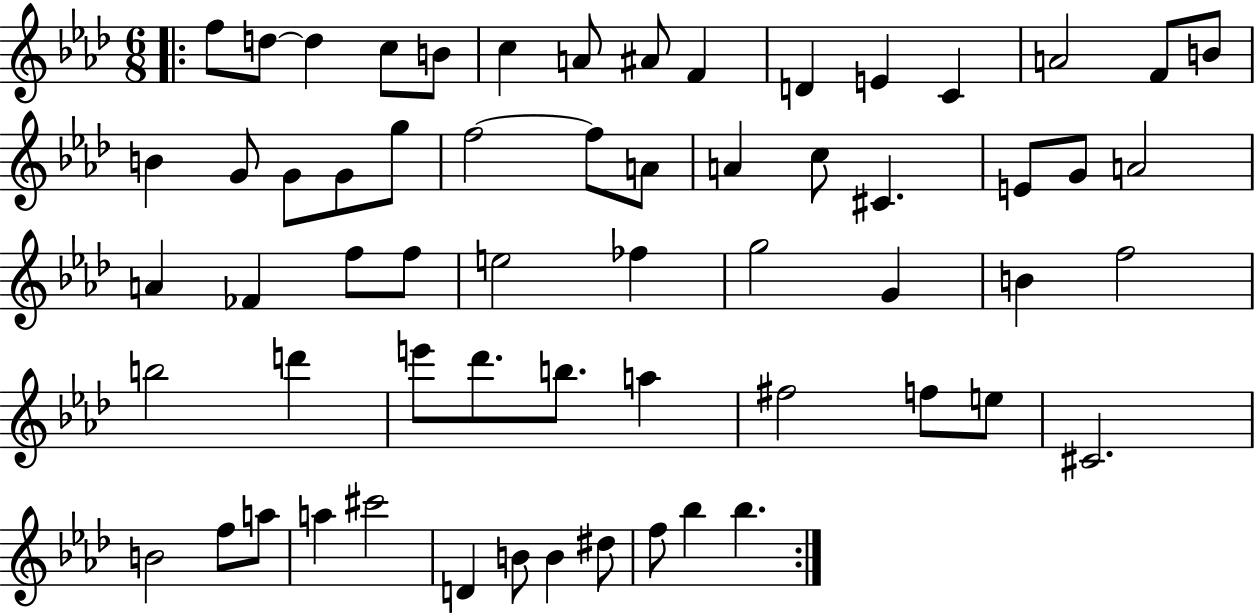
X:1
T:
M:6/8
L:1/8
K:Ab
|: f =d- =d2 c =B | c2 =A ^A F2 | =D2 =E2 C2 | =A4 F =B |
=B2 G G G g | f4- f =A | =A2 c ^C3 | =E G =A4 |
=A2 _F2 =f =f | =e4 _f2 | g4 G2 | =B2 f4 |
=b4 =d'2 | =e' d'3/2 =b3/2 =a2 | ^f4 =f =e | ^C6 |
=B4 f =a | =a2 ^c'4 | =D2 =B =B2 ^d | f b2 b3 :|